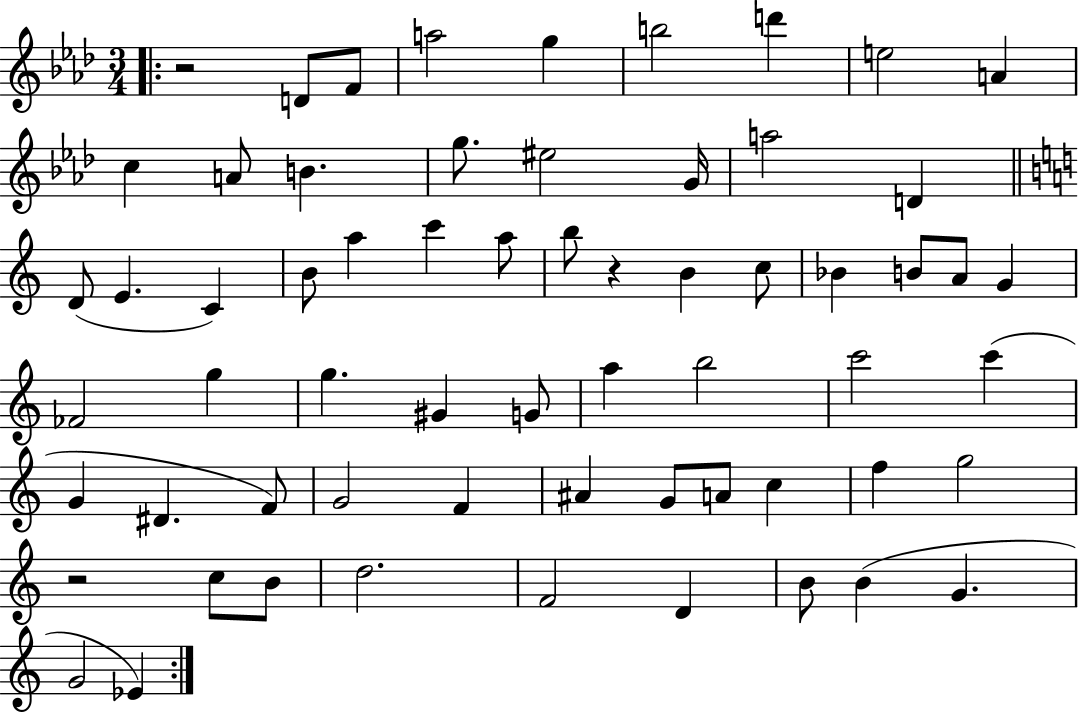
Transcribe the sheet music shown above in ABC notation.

X:1
T:
M:3/4
L:1/8
K:Ab
|: z4 =D F | =a4 g2 | =b4 =d'2 | =e4 =A2 |
c2 =A =B3 | g3/2 ^e4 G/2 | =a4 =D2 ||
K:C
(D E3 C2) | B a2 c'2 a | b z2 B2 c | _B2 =B A G2 |
_F4 g2 | g3 ^G2 =G | a2 b4 | c'4 (c'2 |
G2 ^D3 F) | G4 F2 | ^A2 G =A c2 | f2 g4 |
z4 c B | d6 | F4 D2 | B (B2 G3 |
G4 _E2) :|